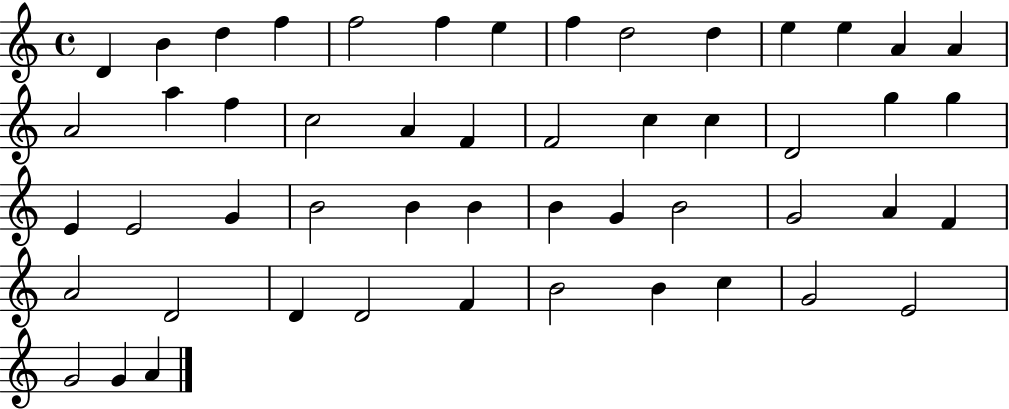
{
  \clef treble
  \time 4/4
  \defaultTimeSignature
  \key c \major
  d'4 b'4 d''4 f''4 | f''2 f''4 e''4 | f''4 d''2 d''4 | e''4 e''4 a'4 a'4 | \break a'2 a''4 f''4 | c''2 a'4 f'4 | f'2 c''4 c''4 | d'2 g''4 g''4 | \break e'4 e'2 g'4 | b'2 b'4 b'4 | b'4 g'4 b'2 | g'2 a'4 f'4 | \break a'2 d'2 | d'4 d'2 f'4 | b'2 b'4 c''4 | g'2 e'2 | \break g'2 g'4 a'4 | \bar "|."
}